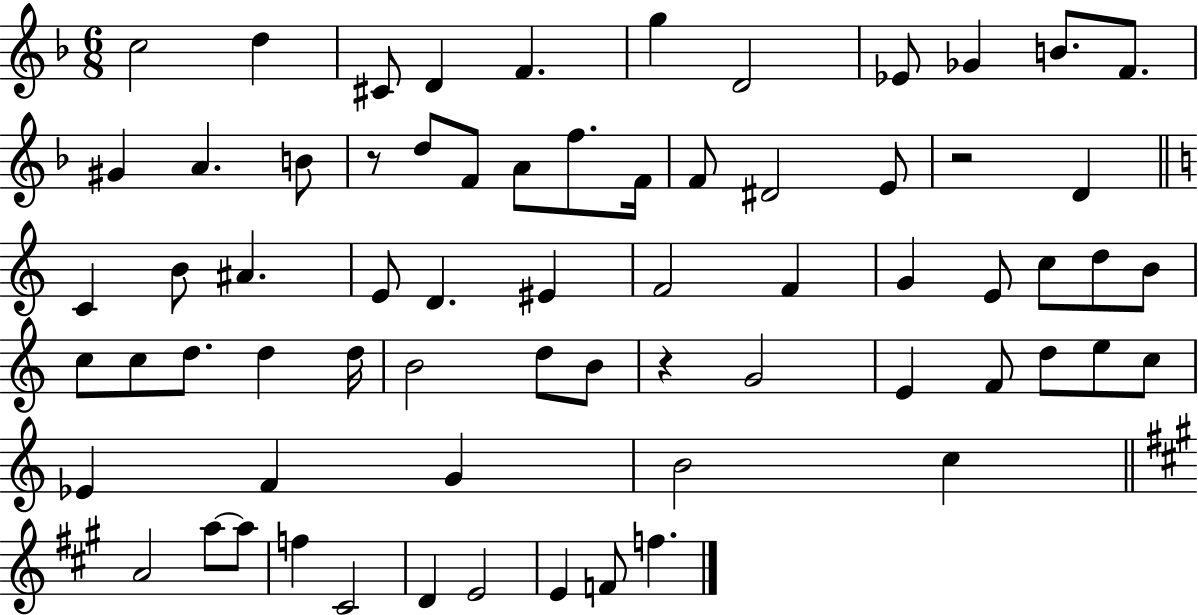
X:1
T:
M:6/8
L:1/8
K:F
c4 d2 | ^C D2 F3 | g2 D4 | _E _G2 =B3/2 F3/2 |
^G2 A3 =B | z d F A f3/2 F/2 | F ^D4 E | z4 D2 ||
K:C
C2 B ^A3 | E D3 ^E2 | F4 F2 | G2 E c d B |
c c d3/2 d2 d/2 | B4 d B | z2 G4 | E2 F d e c |
_E2 F2 G2 | B4 c2 ||
K:A
A4 a- a | =f2 C4 | D2 E4 | E2 =F =f3 |]